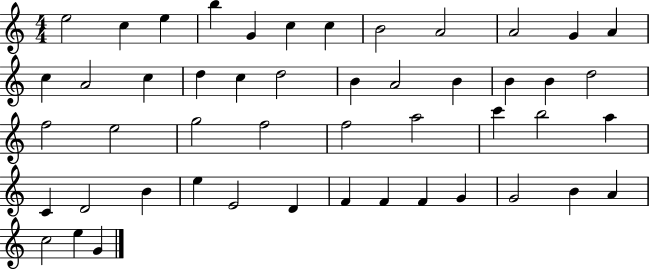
X:1
T:
M:4/4
L:1/8
K:C
e4 c2 e2 | b2 G2 c2 c2 | B4 A4 | A4 G2 A2 |
c2 A4 c2 | d2 c2 d4 | B2 A4 B2 | B2 B2 d4 |
f4 e4 | g4 f4 | f4 a4 | c'2 b4 a2 |
C2 D4 B2 | e2 E4 D2 | F2 F2 F2 G2 | G4 B2 A2 |
c4 e2 G2 |]